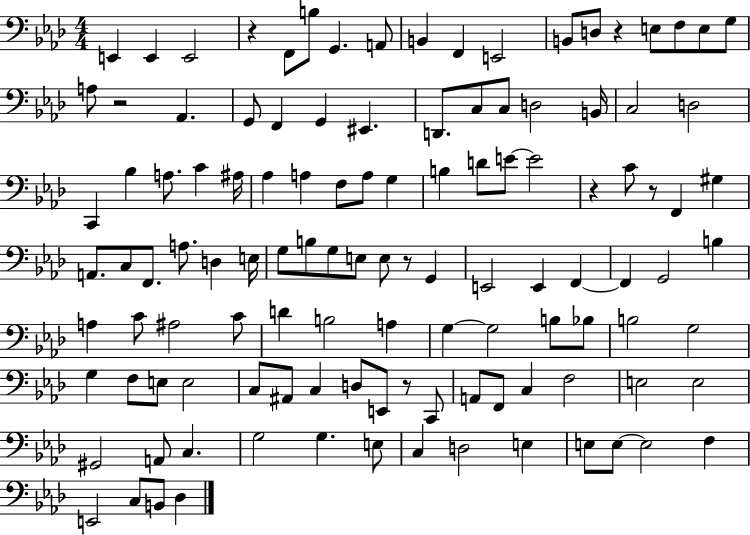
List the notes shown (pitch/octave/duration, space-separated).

E2/q E2/q E2/h R/q F2/e B3/e G2/q. A2/e B2/q F2/q E2/h B2/e D3/e R/q E3/e F3/e E3/e G3/e A3/e R/h Ab2/q. G2/e F2/q G2/q E#2/q. D2/e. C3/e C3/e D3/h B2/s C3/h D3/h C2/q Bb3/q A3/e. C4/q A#3/s Ab3/q A3/q F3/e A3/e G3/q B3/q D4/e E4/e E4/h R/q C4/e R/e F2/q G#3/q A2/e. C3/e F2/e. A3/e. D3/q E3/s G3/e B3/e G3/e E3/e E3/e R/e G2/q E2/h E2/q F2/q F2/q G2/h B3/q A3/q C4/e A#3/h C4/e D4/q B3/h A3/q G3/q G3/h B3/e Bb3/e B3/h G3/h G3/q F3/e E3/e E3/h C3/e A#2/e C3/q D3/e E2/e R/e C2/e A2/e F2/e C3/q F3/h E3/h E3/h G#2/h A2/e C3/q. G3/h G3/q. E3/e C3/q D3/h E3/q E3/e E3/e E3/h F3/q E2/h C3/e B2/e Db3/q